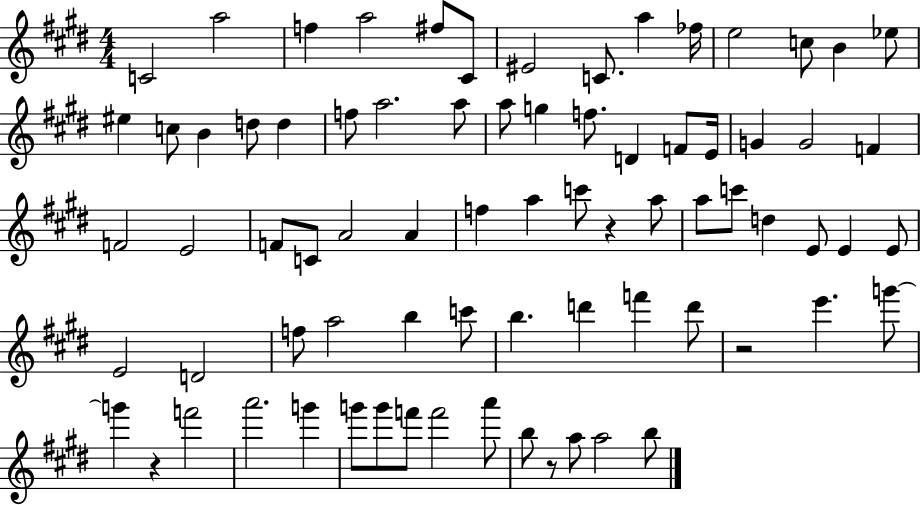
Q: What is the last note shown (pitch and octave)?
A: B5